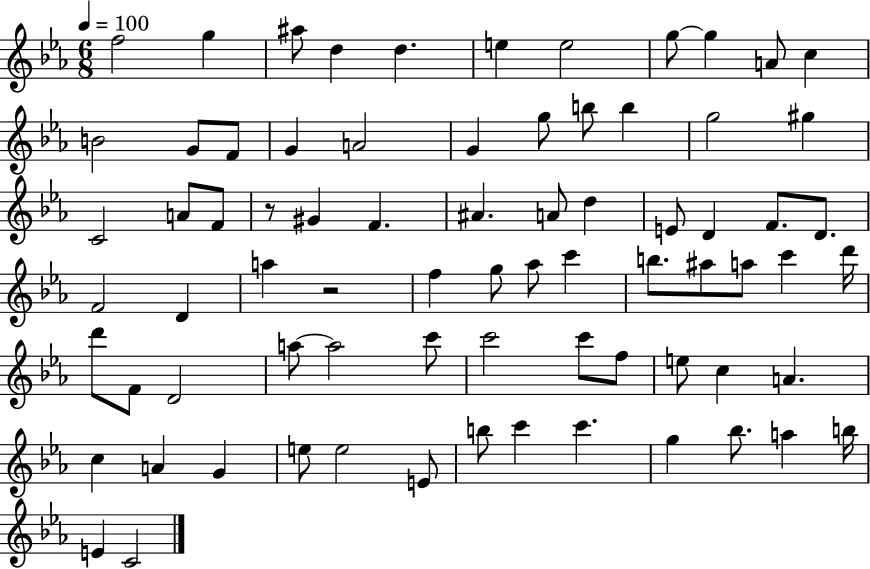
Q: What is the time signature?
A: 6/8